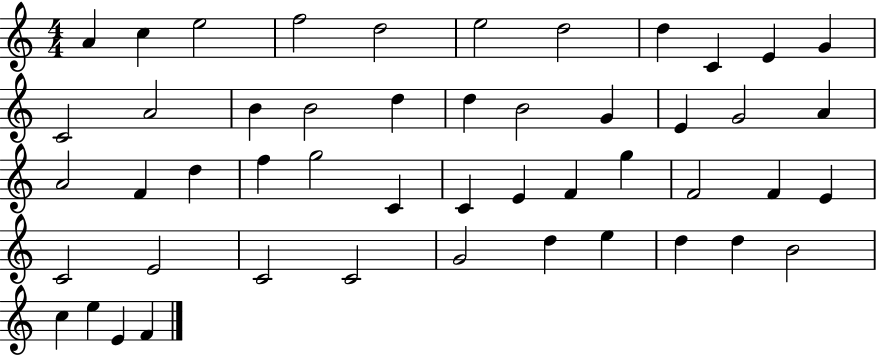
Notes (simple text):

A4/q C5/q E5/h F5/h D5/h E5/h D5/h D5/q C4/q E4/q G4/q C4/h A4/h B4/q B4/h D5/q D5/q B4/h G4/q E4/q G4/h A4/q A4/h F4/q D5/q F5/q G5/h C4/q C4/q E4/q F4/q G5/q F4/h F4/q E4/q C4/h E4/h C4/h C4/h G4/h D5/q E5/q D5/q D5/q B4/h C5/q E5/q E4/q F4/q